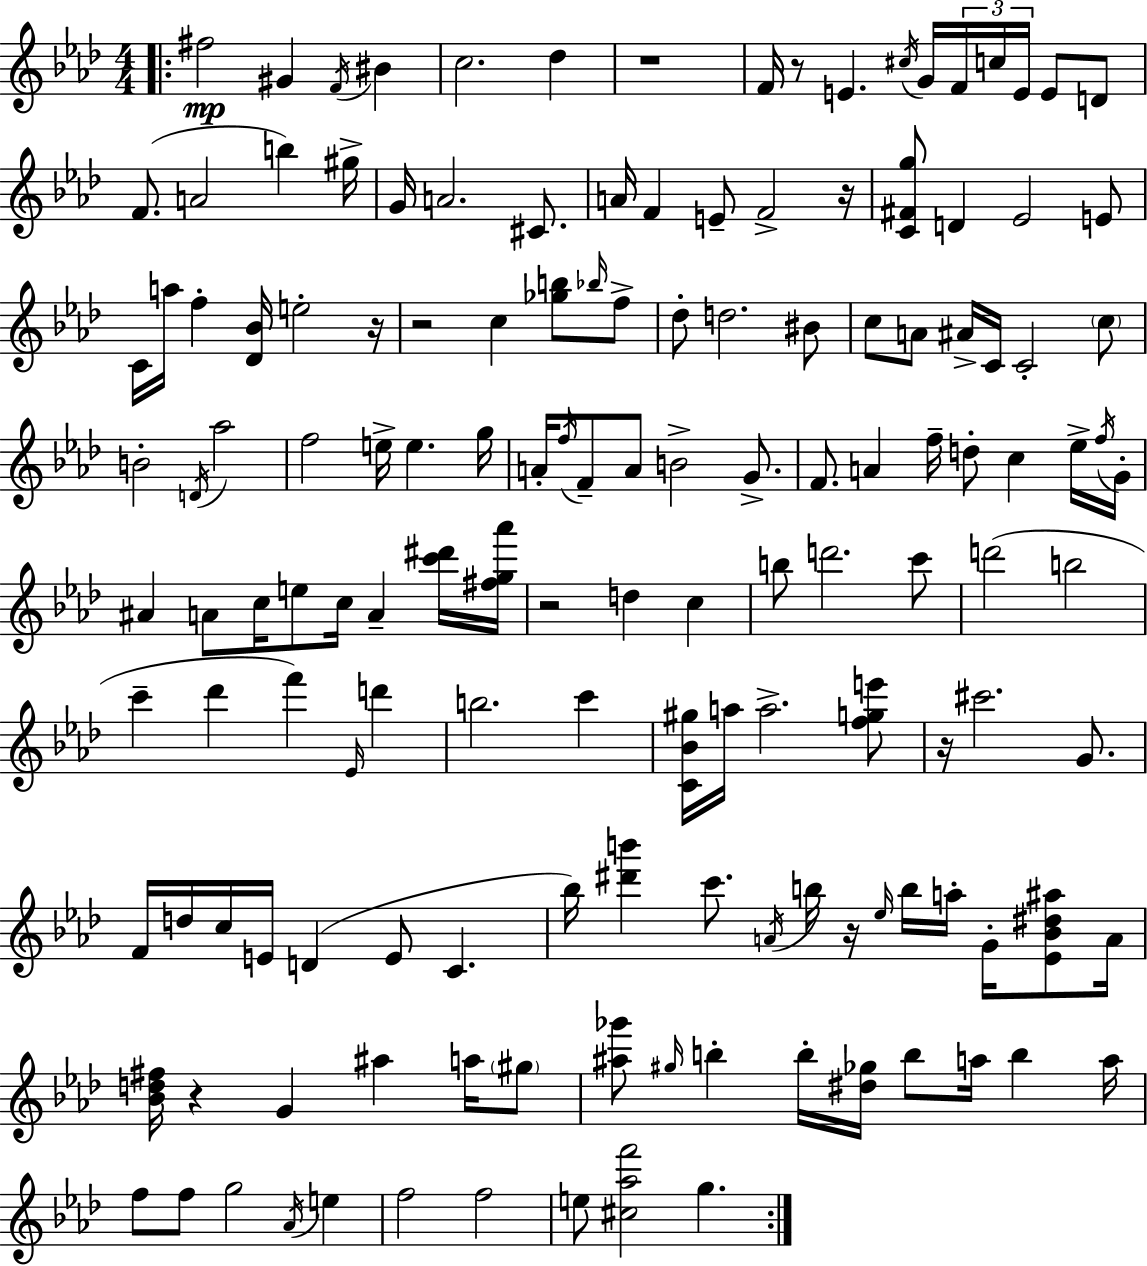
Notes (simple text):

F#5/h G#4/q {F4/s} B#4/q C5/h. Db5/q R/w F4/s R/e E4/q. {C#5/s} G4/s 3(F4/s C5/s E4/s) E4/e D4/e F4/e. A4/h B5/q G#5/s G4/s A4/h. C#4/e. A4/s F4/q E4/e F4/h R/s [C4,F#4,G5]/e D4/q Eb4/h E4/e C4/s A5/s F5/q [Db4,Bb4]/s E5/h R/s R/h C5/q [Gb5,B5]/e {Bb5/s} F5/e Db5/e D5/h. B#4/e C5/e A4/e A#4/s C4/s C4/h C5/e B4/h {D4/s} Ab5/h F5/h E5/s E5/q. G5/s A4/s {F5/s} F4/e A4/e B4/h G4/e. F4/e. A4/q F5/s D5/e C5/q Eb5/s {F5/s} G4/s A#4/q A4/e C5/s E5/e C5/s A4/q [C6,D#6]/s [F#5,G5,Ab6]/s R/h D5/q C5/q B5/e D6/h. C6/e D6/h B5/h C6/q Db6/q F6/q {Eb4/s} D6/q B5/h. C6/q [C4,Bb4,G#5]/s A5/s A5/h. [F5,G5,E6]/e R/s C#6/h. G4/e. F4/s D5/s C5/s E4/s D4/q E4/e C4/q. Bb5/s [D#6,B6]/q C6/e. {A4/s} B5/s R/s {Eb5/s} B5/s A5/s G4/s [Eb4,Bb4,D#5,A#5]/e A4/s [Bb4,D5,F#5]/s R/q G4/q A#5/q A5/s G#5/e [A#5,Gb6]/e {G#5/s} B5/q B5/s [D#5,Gb5]/s B5/e A5/s B5/q A5/s F5/e F5/e G5/h {Ab4/s} E5/q F5/h F5/h E5/e [C#5,Ab5,F6]/h G5/q.